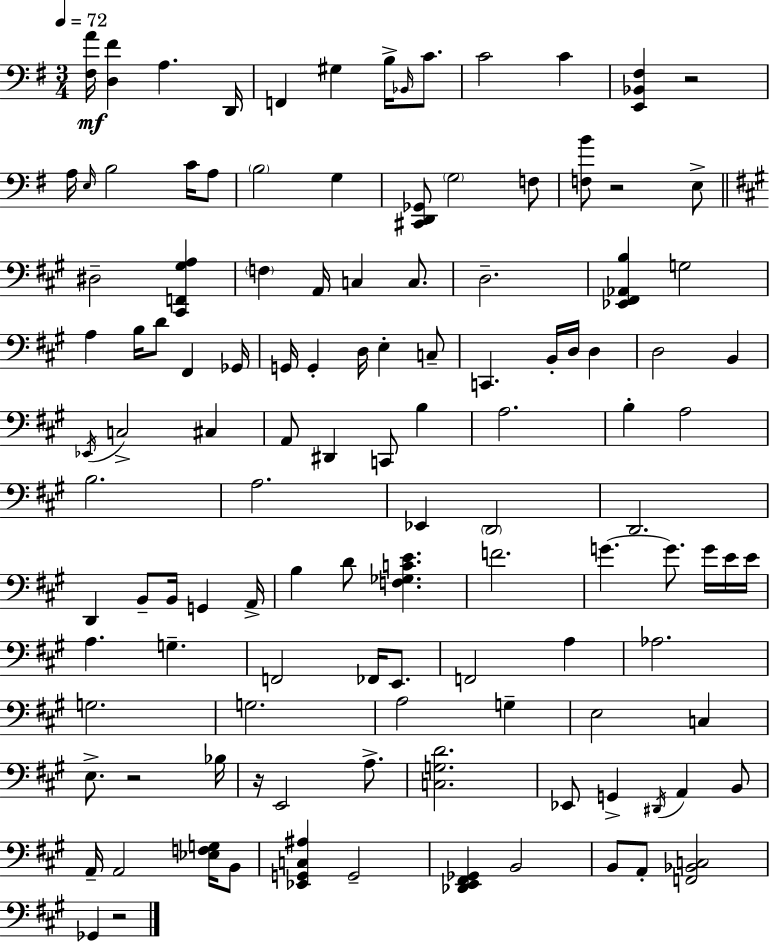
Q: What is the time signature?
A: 3/4